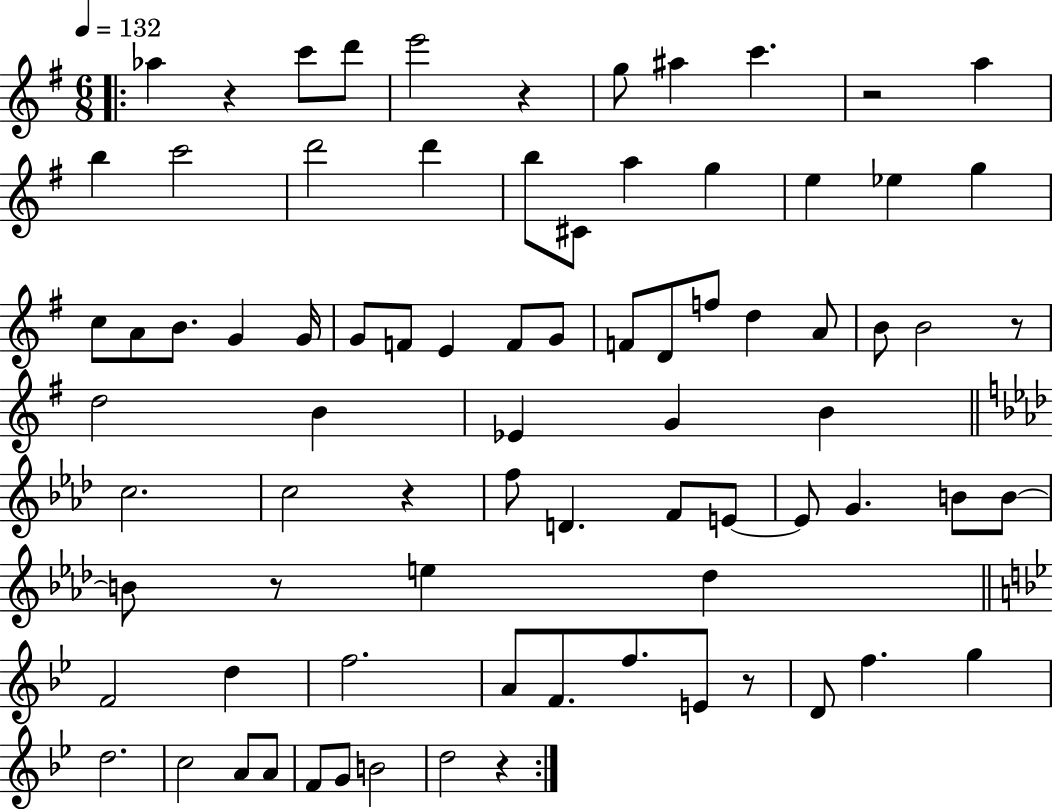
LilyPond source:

{
  \clef treble
  \numericTimeSignature
  \time 6/8
  \key g \major
  \tempo 4 = 132
  \repeat volta 2 { \bar ".|:" aes''4 r4 c'''8 d'''8 | e'''2 r4 | g''8 ais''4 c'''4. | r2 a''4 | \break b''4 c'''2 | d'''2 d'''4 | b''8 cis'8 a''4 g''4 | e''4 ees''4 g''4 | \break c''8 a'8 b'8. g'4 g'16 | g'8 f'8 e'4 f'8 g'8 | f'8 d'8 f''8 d''4 a'8 | b'8 b'2 r8 | \break d''2 b'4 | ees'4 g'4 b'4 | \bar "||" \break \key aes \major c''2. | c''2 r4 | f''8 d'4. f'8 e'8~ | e'8 g'4. b'8 b'8~ | \break b'8 r8 e''4 des''4 | \bar "||" \break \key g \minor f'2 d''4 | f''2. | a'8 f'8. f''8. e'8 r8 | d'8 f''4. g''4 | \break d''2. | c''2 a'8 a'8 | f'8 g'8 b'2 | d''2 r4 | \break }
}